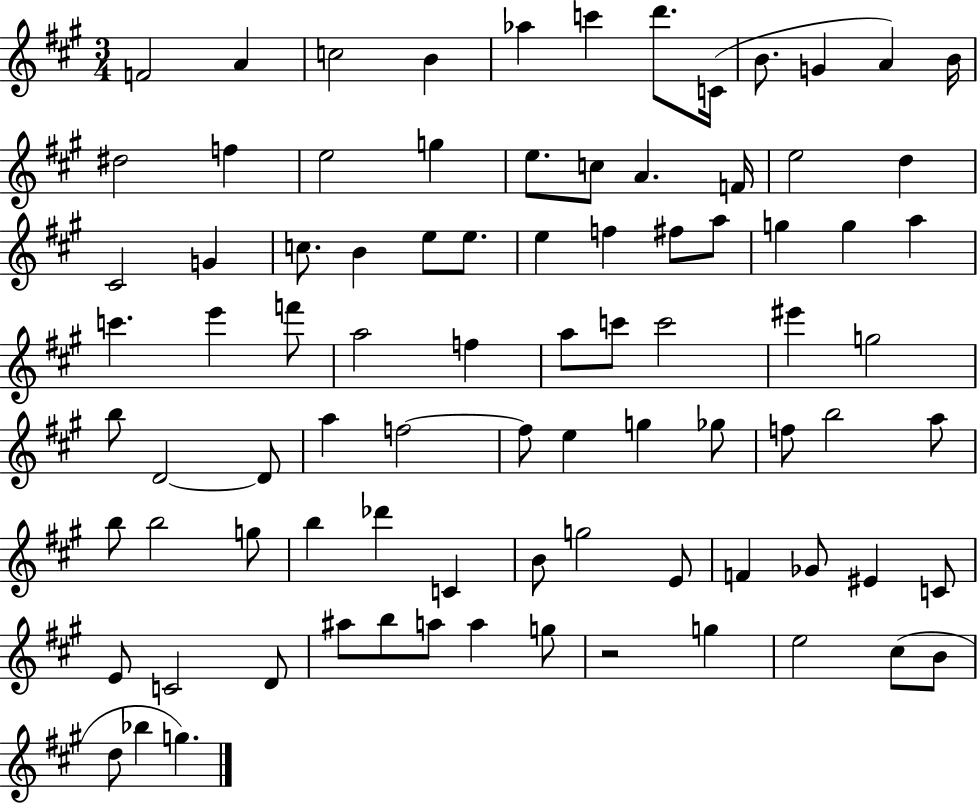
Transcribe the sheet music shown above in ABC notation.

X:1
T:
M:3/4
L:1/8
K:A
=F4 A2 | =c4 B2 | _a2 =c'2 d'3/2 (=C/2 | B3/2 =G2 A2) B/2 |
^d4 =f2 | e4 =g2 | e3/2 =c A3 =F/2 | e4 d2 |
C4 =G2 | =c3/2 B2 e e3/2 | e2 =f2 ^f a | =g2 =g2 a2 |
=c'3 e'2 =f' | a4 =f2 | a =c' =c'4 | ^e'2 =g4 |
b D4- D | a2 =f4- | =f e2 =g2 _g | =f b4 a |
b b4 =g | b2 _d'2 =C2 | B =g4 E | =F2 _G ^E2 =C |
E =C4 D | ^a b =a =a2 =g | z4 =g2 | e4 (c B |
d _b2 =g3) |]